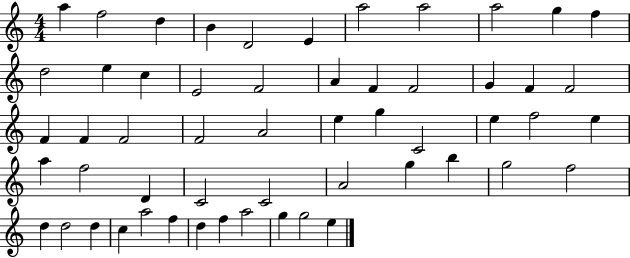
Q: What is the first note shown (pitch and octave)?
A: A5